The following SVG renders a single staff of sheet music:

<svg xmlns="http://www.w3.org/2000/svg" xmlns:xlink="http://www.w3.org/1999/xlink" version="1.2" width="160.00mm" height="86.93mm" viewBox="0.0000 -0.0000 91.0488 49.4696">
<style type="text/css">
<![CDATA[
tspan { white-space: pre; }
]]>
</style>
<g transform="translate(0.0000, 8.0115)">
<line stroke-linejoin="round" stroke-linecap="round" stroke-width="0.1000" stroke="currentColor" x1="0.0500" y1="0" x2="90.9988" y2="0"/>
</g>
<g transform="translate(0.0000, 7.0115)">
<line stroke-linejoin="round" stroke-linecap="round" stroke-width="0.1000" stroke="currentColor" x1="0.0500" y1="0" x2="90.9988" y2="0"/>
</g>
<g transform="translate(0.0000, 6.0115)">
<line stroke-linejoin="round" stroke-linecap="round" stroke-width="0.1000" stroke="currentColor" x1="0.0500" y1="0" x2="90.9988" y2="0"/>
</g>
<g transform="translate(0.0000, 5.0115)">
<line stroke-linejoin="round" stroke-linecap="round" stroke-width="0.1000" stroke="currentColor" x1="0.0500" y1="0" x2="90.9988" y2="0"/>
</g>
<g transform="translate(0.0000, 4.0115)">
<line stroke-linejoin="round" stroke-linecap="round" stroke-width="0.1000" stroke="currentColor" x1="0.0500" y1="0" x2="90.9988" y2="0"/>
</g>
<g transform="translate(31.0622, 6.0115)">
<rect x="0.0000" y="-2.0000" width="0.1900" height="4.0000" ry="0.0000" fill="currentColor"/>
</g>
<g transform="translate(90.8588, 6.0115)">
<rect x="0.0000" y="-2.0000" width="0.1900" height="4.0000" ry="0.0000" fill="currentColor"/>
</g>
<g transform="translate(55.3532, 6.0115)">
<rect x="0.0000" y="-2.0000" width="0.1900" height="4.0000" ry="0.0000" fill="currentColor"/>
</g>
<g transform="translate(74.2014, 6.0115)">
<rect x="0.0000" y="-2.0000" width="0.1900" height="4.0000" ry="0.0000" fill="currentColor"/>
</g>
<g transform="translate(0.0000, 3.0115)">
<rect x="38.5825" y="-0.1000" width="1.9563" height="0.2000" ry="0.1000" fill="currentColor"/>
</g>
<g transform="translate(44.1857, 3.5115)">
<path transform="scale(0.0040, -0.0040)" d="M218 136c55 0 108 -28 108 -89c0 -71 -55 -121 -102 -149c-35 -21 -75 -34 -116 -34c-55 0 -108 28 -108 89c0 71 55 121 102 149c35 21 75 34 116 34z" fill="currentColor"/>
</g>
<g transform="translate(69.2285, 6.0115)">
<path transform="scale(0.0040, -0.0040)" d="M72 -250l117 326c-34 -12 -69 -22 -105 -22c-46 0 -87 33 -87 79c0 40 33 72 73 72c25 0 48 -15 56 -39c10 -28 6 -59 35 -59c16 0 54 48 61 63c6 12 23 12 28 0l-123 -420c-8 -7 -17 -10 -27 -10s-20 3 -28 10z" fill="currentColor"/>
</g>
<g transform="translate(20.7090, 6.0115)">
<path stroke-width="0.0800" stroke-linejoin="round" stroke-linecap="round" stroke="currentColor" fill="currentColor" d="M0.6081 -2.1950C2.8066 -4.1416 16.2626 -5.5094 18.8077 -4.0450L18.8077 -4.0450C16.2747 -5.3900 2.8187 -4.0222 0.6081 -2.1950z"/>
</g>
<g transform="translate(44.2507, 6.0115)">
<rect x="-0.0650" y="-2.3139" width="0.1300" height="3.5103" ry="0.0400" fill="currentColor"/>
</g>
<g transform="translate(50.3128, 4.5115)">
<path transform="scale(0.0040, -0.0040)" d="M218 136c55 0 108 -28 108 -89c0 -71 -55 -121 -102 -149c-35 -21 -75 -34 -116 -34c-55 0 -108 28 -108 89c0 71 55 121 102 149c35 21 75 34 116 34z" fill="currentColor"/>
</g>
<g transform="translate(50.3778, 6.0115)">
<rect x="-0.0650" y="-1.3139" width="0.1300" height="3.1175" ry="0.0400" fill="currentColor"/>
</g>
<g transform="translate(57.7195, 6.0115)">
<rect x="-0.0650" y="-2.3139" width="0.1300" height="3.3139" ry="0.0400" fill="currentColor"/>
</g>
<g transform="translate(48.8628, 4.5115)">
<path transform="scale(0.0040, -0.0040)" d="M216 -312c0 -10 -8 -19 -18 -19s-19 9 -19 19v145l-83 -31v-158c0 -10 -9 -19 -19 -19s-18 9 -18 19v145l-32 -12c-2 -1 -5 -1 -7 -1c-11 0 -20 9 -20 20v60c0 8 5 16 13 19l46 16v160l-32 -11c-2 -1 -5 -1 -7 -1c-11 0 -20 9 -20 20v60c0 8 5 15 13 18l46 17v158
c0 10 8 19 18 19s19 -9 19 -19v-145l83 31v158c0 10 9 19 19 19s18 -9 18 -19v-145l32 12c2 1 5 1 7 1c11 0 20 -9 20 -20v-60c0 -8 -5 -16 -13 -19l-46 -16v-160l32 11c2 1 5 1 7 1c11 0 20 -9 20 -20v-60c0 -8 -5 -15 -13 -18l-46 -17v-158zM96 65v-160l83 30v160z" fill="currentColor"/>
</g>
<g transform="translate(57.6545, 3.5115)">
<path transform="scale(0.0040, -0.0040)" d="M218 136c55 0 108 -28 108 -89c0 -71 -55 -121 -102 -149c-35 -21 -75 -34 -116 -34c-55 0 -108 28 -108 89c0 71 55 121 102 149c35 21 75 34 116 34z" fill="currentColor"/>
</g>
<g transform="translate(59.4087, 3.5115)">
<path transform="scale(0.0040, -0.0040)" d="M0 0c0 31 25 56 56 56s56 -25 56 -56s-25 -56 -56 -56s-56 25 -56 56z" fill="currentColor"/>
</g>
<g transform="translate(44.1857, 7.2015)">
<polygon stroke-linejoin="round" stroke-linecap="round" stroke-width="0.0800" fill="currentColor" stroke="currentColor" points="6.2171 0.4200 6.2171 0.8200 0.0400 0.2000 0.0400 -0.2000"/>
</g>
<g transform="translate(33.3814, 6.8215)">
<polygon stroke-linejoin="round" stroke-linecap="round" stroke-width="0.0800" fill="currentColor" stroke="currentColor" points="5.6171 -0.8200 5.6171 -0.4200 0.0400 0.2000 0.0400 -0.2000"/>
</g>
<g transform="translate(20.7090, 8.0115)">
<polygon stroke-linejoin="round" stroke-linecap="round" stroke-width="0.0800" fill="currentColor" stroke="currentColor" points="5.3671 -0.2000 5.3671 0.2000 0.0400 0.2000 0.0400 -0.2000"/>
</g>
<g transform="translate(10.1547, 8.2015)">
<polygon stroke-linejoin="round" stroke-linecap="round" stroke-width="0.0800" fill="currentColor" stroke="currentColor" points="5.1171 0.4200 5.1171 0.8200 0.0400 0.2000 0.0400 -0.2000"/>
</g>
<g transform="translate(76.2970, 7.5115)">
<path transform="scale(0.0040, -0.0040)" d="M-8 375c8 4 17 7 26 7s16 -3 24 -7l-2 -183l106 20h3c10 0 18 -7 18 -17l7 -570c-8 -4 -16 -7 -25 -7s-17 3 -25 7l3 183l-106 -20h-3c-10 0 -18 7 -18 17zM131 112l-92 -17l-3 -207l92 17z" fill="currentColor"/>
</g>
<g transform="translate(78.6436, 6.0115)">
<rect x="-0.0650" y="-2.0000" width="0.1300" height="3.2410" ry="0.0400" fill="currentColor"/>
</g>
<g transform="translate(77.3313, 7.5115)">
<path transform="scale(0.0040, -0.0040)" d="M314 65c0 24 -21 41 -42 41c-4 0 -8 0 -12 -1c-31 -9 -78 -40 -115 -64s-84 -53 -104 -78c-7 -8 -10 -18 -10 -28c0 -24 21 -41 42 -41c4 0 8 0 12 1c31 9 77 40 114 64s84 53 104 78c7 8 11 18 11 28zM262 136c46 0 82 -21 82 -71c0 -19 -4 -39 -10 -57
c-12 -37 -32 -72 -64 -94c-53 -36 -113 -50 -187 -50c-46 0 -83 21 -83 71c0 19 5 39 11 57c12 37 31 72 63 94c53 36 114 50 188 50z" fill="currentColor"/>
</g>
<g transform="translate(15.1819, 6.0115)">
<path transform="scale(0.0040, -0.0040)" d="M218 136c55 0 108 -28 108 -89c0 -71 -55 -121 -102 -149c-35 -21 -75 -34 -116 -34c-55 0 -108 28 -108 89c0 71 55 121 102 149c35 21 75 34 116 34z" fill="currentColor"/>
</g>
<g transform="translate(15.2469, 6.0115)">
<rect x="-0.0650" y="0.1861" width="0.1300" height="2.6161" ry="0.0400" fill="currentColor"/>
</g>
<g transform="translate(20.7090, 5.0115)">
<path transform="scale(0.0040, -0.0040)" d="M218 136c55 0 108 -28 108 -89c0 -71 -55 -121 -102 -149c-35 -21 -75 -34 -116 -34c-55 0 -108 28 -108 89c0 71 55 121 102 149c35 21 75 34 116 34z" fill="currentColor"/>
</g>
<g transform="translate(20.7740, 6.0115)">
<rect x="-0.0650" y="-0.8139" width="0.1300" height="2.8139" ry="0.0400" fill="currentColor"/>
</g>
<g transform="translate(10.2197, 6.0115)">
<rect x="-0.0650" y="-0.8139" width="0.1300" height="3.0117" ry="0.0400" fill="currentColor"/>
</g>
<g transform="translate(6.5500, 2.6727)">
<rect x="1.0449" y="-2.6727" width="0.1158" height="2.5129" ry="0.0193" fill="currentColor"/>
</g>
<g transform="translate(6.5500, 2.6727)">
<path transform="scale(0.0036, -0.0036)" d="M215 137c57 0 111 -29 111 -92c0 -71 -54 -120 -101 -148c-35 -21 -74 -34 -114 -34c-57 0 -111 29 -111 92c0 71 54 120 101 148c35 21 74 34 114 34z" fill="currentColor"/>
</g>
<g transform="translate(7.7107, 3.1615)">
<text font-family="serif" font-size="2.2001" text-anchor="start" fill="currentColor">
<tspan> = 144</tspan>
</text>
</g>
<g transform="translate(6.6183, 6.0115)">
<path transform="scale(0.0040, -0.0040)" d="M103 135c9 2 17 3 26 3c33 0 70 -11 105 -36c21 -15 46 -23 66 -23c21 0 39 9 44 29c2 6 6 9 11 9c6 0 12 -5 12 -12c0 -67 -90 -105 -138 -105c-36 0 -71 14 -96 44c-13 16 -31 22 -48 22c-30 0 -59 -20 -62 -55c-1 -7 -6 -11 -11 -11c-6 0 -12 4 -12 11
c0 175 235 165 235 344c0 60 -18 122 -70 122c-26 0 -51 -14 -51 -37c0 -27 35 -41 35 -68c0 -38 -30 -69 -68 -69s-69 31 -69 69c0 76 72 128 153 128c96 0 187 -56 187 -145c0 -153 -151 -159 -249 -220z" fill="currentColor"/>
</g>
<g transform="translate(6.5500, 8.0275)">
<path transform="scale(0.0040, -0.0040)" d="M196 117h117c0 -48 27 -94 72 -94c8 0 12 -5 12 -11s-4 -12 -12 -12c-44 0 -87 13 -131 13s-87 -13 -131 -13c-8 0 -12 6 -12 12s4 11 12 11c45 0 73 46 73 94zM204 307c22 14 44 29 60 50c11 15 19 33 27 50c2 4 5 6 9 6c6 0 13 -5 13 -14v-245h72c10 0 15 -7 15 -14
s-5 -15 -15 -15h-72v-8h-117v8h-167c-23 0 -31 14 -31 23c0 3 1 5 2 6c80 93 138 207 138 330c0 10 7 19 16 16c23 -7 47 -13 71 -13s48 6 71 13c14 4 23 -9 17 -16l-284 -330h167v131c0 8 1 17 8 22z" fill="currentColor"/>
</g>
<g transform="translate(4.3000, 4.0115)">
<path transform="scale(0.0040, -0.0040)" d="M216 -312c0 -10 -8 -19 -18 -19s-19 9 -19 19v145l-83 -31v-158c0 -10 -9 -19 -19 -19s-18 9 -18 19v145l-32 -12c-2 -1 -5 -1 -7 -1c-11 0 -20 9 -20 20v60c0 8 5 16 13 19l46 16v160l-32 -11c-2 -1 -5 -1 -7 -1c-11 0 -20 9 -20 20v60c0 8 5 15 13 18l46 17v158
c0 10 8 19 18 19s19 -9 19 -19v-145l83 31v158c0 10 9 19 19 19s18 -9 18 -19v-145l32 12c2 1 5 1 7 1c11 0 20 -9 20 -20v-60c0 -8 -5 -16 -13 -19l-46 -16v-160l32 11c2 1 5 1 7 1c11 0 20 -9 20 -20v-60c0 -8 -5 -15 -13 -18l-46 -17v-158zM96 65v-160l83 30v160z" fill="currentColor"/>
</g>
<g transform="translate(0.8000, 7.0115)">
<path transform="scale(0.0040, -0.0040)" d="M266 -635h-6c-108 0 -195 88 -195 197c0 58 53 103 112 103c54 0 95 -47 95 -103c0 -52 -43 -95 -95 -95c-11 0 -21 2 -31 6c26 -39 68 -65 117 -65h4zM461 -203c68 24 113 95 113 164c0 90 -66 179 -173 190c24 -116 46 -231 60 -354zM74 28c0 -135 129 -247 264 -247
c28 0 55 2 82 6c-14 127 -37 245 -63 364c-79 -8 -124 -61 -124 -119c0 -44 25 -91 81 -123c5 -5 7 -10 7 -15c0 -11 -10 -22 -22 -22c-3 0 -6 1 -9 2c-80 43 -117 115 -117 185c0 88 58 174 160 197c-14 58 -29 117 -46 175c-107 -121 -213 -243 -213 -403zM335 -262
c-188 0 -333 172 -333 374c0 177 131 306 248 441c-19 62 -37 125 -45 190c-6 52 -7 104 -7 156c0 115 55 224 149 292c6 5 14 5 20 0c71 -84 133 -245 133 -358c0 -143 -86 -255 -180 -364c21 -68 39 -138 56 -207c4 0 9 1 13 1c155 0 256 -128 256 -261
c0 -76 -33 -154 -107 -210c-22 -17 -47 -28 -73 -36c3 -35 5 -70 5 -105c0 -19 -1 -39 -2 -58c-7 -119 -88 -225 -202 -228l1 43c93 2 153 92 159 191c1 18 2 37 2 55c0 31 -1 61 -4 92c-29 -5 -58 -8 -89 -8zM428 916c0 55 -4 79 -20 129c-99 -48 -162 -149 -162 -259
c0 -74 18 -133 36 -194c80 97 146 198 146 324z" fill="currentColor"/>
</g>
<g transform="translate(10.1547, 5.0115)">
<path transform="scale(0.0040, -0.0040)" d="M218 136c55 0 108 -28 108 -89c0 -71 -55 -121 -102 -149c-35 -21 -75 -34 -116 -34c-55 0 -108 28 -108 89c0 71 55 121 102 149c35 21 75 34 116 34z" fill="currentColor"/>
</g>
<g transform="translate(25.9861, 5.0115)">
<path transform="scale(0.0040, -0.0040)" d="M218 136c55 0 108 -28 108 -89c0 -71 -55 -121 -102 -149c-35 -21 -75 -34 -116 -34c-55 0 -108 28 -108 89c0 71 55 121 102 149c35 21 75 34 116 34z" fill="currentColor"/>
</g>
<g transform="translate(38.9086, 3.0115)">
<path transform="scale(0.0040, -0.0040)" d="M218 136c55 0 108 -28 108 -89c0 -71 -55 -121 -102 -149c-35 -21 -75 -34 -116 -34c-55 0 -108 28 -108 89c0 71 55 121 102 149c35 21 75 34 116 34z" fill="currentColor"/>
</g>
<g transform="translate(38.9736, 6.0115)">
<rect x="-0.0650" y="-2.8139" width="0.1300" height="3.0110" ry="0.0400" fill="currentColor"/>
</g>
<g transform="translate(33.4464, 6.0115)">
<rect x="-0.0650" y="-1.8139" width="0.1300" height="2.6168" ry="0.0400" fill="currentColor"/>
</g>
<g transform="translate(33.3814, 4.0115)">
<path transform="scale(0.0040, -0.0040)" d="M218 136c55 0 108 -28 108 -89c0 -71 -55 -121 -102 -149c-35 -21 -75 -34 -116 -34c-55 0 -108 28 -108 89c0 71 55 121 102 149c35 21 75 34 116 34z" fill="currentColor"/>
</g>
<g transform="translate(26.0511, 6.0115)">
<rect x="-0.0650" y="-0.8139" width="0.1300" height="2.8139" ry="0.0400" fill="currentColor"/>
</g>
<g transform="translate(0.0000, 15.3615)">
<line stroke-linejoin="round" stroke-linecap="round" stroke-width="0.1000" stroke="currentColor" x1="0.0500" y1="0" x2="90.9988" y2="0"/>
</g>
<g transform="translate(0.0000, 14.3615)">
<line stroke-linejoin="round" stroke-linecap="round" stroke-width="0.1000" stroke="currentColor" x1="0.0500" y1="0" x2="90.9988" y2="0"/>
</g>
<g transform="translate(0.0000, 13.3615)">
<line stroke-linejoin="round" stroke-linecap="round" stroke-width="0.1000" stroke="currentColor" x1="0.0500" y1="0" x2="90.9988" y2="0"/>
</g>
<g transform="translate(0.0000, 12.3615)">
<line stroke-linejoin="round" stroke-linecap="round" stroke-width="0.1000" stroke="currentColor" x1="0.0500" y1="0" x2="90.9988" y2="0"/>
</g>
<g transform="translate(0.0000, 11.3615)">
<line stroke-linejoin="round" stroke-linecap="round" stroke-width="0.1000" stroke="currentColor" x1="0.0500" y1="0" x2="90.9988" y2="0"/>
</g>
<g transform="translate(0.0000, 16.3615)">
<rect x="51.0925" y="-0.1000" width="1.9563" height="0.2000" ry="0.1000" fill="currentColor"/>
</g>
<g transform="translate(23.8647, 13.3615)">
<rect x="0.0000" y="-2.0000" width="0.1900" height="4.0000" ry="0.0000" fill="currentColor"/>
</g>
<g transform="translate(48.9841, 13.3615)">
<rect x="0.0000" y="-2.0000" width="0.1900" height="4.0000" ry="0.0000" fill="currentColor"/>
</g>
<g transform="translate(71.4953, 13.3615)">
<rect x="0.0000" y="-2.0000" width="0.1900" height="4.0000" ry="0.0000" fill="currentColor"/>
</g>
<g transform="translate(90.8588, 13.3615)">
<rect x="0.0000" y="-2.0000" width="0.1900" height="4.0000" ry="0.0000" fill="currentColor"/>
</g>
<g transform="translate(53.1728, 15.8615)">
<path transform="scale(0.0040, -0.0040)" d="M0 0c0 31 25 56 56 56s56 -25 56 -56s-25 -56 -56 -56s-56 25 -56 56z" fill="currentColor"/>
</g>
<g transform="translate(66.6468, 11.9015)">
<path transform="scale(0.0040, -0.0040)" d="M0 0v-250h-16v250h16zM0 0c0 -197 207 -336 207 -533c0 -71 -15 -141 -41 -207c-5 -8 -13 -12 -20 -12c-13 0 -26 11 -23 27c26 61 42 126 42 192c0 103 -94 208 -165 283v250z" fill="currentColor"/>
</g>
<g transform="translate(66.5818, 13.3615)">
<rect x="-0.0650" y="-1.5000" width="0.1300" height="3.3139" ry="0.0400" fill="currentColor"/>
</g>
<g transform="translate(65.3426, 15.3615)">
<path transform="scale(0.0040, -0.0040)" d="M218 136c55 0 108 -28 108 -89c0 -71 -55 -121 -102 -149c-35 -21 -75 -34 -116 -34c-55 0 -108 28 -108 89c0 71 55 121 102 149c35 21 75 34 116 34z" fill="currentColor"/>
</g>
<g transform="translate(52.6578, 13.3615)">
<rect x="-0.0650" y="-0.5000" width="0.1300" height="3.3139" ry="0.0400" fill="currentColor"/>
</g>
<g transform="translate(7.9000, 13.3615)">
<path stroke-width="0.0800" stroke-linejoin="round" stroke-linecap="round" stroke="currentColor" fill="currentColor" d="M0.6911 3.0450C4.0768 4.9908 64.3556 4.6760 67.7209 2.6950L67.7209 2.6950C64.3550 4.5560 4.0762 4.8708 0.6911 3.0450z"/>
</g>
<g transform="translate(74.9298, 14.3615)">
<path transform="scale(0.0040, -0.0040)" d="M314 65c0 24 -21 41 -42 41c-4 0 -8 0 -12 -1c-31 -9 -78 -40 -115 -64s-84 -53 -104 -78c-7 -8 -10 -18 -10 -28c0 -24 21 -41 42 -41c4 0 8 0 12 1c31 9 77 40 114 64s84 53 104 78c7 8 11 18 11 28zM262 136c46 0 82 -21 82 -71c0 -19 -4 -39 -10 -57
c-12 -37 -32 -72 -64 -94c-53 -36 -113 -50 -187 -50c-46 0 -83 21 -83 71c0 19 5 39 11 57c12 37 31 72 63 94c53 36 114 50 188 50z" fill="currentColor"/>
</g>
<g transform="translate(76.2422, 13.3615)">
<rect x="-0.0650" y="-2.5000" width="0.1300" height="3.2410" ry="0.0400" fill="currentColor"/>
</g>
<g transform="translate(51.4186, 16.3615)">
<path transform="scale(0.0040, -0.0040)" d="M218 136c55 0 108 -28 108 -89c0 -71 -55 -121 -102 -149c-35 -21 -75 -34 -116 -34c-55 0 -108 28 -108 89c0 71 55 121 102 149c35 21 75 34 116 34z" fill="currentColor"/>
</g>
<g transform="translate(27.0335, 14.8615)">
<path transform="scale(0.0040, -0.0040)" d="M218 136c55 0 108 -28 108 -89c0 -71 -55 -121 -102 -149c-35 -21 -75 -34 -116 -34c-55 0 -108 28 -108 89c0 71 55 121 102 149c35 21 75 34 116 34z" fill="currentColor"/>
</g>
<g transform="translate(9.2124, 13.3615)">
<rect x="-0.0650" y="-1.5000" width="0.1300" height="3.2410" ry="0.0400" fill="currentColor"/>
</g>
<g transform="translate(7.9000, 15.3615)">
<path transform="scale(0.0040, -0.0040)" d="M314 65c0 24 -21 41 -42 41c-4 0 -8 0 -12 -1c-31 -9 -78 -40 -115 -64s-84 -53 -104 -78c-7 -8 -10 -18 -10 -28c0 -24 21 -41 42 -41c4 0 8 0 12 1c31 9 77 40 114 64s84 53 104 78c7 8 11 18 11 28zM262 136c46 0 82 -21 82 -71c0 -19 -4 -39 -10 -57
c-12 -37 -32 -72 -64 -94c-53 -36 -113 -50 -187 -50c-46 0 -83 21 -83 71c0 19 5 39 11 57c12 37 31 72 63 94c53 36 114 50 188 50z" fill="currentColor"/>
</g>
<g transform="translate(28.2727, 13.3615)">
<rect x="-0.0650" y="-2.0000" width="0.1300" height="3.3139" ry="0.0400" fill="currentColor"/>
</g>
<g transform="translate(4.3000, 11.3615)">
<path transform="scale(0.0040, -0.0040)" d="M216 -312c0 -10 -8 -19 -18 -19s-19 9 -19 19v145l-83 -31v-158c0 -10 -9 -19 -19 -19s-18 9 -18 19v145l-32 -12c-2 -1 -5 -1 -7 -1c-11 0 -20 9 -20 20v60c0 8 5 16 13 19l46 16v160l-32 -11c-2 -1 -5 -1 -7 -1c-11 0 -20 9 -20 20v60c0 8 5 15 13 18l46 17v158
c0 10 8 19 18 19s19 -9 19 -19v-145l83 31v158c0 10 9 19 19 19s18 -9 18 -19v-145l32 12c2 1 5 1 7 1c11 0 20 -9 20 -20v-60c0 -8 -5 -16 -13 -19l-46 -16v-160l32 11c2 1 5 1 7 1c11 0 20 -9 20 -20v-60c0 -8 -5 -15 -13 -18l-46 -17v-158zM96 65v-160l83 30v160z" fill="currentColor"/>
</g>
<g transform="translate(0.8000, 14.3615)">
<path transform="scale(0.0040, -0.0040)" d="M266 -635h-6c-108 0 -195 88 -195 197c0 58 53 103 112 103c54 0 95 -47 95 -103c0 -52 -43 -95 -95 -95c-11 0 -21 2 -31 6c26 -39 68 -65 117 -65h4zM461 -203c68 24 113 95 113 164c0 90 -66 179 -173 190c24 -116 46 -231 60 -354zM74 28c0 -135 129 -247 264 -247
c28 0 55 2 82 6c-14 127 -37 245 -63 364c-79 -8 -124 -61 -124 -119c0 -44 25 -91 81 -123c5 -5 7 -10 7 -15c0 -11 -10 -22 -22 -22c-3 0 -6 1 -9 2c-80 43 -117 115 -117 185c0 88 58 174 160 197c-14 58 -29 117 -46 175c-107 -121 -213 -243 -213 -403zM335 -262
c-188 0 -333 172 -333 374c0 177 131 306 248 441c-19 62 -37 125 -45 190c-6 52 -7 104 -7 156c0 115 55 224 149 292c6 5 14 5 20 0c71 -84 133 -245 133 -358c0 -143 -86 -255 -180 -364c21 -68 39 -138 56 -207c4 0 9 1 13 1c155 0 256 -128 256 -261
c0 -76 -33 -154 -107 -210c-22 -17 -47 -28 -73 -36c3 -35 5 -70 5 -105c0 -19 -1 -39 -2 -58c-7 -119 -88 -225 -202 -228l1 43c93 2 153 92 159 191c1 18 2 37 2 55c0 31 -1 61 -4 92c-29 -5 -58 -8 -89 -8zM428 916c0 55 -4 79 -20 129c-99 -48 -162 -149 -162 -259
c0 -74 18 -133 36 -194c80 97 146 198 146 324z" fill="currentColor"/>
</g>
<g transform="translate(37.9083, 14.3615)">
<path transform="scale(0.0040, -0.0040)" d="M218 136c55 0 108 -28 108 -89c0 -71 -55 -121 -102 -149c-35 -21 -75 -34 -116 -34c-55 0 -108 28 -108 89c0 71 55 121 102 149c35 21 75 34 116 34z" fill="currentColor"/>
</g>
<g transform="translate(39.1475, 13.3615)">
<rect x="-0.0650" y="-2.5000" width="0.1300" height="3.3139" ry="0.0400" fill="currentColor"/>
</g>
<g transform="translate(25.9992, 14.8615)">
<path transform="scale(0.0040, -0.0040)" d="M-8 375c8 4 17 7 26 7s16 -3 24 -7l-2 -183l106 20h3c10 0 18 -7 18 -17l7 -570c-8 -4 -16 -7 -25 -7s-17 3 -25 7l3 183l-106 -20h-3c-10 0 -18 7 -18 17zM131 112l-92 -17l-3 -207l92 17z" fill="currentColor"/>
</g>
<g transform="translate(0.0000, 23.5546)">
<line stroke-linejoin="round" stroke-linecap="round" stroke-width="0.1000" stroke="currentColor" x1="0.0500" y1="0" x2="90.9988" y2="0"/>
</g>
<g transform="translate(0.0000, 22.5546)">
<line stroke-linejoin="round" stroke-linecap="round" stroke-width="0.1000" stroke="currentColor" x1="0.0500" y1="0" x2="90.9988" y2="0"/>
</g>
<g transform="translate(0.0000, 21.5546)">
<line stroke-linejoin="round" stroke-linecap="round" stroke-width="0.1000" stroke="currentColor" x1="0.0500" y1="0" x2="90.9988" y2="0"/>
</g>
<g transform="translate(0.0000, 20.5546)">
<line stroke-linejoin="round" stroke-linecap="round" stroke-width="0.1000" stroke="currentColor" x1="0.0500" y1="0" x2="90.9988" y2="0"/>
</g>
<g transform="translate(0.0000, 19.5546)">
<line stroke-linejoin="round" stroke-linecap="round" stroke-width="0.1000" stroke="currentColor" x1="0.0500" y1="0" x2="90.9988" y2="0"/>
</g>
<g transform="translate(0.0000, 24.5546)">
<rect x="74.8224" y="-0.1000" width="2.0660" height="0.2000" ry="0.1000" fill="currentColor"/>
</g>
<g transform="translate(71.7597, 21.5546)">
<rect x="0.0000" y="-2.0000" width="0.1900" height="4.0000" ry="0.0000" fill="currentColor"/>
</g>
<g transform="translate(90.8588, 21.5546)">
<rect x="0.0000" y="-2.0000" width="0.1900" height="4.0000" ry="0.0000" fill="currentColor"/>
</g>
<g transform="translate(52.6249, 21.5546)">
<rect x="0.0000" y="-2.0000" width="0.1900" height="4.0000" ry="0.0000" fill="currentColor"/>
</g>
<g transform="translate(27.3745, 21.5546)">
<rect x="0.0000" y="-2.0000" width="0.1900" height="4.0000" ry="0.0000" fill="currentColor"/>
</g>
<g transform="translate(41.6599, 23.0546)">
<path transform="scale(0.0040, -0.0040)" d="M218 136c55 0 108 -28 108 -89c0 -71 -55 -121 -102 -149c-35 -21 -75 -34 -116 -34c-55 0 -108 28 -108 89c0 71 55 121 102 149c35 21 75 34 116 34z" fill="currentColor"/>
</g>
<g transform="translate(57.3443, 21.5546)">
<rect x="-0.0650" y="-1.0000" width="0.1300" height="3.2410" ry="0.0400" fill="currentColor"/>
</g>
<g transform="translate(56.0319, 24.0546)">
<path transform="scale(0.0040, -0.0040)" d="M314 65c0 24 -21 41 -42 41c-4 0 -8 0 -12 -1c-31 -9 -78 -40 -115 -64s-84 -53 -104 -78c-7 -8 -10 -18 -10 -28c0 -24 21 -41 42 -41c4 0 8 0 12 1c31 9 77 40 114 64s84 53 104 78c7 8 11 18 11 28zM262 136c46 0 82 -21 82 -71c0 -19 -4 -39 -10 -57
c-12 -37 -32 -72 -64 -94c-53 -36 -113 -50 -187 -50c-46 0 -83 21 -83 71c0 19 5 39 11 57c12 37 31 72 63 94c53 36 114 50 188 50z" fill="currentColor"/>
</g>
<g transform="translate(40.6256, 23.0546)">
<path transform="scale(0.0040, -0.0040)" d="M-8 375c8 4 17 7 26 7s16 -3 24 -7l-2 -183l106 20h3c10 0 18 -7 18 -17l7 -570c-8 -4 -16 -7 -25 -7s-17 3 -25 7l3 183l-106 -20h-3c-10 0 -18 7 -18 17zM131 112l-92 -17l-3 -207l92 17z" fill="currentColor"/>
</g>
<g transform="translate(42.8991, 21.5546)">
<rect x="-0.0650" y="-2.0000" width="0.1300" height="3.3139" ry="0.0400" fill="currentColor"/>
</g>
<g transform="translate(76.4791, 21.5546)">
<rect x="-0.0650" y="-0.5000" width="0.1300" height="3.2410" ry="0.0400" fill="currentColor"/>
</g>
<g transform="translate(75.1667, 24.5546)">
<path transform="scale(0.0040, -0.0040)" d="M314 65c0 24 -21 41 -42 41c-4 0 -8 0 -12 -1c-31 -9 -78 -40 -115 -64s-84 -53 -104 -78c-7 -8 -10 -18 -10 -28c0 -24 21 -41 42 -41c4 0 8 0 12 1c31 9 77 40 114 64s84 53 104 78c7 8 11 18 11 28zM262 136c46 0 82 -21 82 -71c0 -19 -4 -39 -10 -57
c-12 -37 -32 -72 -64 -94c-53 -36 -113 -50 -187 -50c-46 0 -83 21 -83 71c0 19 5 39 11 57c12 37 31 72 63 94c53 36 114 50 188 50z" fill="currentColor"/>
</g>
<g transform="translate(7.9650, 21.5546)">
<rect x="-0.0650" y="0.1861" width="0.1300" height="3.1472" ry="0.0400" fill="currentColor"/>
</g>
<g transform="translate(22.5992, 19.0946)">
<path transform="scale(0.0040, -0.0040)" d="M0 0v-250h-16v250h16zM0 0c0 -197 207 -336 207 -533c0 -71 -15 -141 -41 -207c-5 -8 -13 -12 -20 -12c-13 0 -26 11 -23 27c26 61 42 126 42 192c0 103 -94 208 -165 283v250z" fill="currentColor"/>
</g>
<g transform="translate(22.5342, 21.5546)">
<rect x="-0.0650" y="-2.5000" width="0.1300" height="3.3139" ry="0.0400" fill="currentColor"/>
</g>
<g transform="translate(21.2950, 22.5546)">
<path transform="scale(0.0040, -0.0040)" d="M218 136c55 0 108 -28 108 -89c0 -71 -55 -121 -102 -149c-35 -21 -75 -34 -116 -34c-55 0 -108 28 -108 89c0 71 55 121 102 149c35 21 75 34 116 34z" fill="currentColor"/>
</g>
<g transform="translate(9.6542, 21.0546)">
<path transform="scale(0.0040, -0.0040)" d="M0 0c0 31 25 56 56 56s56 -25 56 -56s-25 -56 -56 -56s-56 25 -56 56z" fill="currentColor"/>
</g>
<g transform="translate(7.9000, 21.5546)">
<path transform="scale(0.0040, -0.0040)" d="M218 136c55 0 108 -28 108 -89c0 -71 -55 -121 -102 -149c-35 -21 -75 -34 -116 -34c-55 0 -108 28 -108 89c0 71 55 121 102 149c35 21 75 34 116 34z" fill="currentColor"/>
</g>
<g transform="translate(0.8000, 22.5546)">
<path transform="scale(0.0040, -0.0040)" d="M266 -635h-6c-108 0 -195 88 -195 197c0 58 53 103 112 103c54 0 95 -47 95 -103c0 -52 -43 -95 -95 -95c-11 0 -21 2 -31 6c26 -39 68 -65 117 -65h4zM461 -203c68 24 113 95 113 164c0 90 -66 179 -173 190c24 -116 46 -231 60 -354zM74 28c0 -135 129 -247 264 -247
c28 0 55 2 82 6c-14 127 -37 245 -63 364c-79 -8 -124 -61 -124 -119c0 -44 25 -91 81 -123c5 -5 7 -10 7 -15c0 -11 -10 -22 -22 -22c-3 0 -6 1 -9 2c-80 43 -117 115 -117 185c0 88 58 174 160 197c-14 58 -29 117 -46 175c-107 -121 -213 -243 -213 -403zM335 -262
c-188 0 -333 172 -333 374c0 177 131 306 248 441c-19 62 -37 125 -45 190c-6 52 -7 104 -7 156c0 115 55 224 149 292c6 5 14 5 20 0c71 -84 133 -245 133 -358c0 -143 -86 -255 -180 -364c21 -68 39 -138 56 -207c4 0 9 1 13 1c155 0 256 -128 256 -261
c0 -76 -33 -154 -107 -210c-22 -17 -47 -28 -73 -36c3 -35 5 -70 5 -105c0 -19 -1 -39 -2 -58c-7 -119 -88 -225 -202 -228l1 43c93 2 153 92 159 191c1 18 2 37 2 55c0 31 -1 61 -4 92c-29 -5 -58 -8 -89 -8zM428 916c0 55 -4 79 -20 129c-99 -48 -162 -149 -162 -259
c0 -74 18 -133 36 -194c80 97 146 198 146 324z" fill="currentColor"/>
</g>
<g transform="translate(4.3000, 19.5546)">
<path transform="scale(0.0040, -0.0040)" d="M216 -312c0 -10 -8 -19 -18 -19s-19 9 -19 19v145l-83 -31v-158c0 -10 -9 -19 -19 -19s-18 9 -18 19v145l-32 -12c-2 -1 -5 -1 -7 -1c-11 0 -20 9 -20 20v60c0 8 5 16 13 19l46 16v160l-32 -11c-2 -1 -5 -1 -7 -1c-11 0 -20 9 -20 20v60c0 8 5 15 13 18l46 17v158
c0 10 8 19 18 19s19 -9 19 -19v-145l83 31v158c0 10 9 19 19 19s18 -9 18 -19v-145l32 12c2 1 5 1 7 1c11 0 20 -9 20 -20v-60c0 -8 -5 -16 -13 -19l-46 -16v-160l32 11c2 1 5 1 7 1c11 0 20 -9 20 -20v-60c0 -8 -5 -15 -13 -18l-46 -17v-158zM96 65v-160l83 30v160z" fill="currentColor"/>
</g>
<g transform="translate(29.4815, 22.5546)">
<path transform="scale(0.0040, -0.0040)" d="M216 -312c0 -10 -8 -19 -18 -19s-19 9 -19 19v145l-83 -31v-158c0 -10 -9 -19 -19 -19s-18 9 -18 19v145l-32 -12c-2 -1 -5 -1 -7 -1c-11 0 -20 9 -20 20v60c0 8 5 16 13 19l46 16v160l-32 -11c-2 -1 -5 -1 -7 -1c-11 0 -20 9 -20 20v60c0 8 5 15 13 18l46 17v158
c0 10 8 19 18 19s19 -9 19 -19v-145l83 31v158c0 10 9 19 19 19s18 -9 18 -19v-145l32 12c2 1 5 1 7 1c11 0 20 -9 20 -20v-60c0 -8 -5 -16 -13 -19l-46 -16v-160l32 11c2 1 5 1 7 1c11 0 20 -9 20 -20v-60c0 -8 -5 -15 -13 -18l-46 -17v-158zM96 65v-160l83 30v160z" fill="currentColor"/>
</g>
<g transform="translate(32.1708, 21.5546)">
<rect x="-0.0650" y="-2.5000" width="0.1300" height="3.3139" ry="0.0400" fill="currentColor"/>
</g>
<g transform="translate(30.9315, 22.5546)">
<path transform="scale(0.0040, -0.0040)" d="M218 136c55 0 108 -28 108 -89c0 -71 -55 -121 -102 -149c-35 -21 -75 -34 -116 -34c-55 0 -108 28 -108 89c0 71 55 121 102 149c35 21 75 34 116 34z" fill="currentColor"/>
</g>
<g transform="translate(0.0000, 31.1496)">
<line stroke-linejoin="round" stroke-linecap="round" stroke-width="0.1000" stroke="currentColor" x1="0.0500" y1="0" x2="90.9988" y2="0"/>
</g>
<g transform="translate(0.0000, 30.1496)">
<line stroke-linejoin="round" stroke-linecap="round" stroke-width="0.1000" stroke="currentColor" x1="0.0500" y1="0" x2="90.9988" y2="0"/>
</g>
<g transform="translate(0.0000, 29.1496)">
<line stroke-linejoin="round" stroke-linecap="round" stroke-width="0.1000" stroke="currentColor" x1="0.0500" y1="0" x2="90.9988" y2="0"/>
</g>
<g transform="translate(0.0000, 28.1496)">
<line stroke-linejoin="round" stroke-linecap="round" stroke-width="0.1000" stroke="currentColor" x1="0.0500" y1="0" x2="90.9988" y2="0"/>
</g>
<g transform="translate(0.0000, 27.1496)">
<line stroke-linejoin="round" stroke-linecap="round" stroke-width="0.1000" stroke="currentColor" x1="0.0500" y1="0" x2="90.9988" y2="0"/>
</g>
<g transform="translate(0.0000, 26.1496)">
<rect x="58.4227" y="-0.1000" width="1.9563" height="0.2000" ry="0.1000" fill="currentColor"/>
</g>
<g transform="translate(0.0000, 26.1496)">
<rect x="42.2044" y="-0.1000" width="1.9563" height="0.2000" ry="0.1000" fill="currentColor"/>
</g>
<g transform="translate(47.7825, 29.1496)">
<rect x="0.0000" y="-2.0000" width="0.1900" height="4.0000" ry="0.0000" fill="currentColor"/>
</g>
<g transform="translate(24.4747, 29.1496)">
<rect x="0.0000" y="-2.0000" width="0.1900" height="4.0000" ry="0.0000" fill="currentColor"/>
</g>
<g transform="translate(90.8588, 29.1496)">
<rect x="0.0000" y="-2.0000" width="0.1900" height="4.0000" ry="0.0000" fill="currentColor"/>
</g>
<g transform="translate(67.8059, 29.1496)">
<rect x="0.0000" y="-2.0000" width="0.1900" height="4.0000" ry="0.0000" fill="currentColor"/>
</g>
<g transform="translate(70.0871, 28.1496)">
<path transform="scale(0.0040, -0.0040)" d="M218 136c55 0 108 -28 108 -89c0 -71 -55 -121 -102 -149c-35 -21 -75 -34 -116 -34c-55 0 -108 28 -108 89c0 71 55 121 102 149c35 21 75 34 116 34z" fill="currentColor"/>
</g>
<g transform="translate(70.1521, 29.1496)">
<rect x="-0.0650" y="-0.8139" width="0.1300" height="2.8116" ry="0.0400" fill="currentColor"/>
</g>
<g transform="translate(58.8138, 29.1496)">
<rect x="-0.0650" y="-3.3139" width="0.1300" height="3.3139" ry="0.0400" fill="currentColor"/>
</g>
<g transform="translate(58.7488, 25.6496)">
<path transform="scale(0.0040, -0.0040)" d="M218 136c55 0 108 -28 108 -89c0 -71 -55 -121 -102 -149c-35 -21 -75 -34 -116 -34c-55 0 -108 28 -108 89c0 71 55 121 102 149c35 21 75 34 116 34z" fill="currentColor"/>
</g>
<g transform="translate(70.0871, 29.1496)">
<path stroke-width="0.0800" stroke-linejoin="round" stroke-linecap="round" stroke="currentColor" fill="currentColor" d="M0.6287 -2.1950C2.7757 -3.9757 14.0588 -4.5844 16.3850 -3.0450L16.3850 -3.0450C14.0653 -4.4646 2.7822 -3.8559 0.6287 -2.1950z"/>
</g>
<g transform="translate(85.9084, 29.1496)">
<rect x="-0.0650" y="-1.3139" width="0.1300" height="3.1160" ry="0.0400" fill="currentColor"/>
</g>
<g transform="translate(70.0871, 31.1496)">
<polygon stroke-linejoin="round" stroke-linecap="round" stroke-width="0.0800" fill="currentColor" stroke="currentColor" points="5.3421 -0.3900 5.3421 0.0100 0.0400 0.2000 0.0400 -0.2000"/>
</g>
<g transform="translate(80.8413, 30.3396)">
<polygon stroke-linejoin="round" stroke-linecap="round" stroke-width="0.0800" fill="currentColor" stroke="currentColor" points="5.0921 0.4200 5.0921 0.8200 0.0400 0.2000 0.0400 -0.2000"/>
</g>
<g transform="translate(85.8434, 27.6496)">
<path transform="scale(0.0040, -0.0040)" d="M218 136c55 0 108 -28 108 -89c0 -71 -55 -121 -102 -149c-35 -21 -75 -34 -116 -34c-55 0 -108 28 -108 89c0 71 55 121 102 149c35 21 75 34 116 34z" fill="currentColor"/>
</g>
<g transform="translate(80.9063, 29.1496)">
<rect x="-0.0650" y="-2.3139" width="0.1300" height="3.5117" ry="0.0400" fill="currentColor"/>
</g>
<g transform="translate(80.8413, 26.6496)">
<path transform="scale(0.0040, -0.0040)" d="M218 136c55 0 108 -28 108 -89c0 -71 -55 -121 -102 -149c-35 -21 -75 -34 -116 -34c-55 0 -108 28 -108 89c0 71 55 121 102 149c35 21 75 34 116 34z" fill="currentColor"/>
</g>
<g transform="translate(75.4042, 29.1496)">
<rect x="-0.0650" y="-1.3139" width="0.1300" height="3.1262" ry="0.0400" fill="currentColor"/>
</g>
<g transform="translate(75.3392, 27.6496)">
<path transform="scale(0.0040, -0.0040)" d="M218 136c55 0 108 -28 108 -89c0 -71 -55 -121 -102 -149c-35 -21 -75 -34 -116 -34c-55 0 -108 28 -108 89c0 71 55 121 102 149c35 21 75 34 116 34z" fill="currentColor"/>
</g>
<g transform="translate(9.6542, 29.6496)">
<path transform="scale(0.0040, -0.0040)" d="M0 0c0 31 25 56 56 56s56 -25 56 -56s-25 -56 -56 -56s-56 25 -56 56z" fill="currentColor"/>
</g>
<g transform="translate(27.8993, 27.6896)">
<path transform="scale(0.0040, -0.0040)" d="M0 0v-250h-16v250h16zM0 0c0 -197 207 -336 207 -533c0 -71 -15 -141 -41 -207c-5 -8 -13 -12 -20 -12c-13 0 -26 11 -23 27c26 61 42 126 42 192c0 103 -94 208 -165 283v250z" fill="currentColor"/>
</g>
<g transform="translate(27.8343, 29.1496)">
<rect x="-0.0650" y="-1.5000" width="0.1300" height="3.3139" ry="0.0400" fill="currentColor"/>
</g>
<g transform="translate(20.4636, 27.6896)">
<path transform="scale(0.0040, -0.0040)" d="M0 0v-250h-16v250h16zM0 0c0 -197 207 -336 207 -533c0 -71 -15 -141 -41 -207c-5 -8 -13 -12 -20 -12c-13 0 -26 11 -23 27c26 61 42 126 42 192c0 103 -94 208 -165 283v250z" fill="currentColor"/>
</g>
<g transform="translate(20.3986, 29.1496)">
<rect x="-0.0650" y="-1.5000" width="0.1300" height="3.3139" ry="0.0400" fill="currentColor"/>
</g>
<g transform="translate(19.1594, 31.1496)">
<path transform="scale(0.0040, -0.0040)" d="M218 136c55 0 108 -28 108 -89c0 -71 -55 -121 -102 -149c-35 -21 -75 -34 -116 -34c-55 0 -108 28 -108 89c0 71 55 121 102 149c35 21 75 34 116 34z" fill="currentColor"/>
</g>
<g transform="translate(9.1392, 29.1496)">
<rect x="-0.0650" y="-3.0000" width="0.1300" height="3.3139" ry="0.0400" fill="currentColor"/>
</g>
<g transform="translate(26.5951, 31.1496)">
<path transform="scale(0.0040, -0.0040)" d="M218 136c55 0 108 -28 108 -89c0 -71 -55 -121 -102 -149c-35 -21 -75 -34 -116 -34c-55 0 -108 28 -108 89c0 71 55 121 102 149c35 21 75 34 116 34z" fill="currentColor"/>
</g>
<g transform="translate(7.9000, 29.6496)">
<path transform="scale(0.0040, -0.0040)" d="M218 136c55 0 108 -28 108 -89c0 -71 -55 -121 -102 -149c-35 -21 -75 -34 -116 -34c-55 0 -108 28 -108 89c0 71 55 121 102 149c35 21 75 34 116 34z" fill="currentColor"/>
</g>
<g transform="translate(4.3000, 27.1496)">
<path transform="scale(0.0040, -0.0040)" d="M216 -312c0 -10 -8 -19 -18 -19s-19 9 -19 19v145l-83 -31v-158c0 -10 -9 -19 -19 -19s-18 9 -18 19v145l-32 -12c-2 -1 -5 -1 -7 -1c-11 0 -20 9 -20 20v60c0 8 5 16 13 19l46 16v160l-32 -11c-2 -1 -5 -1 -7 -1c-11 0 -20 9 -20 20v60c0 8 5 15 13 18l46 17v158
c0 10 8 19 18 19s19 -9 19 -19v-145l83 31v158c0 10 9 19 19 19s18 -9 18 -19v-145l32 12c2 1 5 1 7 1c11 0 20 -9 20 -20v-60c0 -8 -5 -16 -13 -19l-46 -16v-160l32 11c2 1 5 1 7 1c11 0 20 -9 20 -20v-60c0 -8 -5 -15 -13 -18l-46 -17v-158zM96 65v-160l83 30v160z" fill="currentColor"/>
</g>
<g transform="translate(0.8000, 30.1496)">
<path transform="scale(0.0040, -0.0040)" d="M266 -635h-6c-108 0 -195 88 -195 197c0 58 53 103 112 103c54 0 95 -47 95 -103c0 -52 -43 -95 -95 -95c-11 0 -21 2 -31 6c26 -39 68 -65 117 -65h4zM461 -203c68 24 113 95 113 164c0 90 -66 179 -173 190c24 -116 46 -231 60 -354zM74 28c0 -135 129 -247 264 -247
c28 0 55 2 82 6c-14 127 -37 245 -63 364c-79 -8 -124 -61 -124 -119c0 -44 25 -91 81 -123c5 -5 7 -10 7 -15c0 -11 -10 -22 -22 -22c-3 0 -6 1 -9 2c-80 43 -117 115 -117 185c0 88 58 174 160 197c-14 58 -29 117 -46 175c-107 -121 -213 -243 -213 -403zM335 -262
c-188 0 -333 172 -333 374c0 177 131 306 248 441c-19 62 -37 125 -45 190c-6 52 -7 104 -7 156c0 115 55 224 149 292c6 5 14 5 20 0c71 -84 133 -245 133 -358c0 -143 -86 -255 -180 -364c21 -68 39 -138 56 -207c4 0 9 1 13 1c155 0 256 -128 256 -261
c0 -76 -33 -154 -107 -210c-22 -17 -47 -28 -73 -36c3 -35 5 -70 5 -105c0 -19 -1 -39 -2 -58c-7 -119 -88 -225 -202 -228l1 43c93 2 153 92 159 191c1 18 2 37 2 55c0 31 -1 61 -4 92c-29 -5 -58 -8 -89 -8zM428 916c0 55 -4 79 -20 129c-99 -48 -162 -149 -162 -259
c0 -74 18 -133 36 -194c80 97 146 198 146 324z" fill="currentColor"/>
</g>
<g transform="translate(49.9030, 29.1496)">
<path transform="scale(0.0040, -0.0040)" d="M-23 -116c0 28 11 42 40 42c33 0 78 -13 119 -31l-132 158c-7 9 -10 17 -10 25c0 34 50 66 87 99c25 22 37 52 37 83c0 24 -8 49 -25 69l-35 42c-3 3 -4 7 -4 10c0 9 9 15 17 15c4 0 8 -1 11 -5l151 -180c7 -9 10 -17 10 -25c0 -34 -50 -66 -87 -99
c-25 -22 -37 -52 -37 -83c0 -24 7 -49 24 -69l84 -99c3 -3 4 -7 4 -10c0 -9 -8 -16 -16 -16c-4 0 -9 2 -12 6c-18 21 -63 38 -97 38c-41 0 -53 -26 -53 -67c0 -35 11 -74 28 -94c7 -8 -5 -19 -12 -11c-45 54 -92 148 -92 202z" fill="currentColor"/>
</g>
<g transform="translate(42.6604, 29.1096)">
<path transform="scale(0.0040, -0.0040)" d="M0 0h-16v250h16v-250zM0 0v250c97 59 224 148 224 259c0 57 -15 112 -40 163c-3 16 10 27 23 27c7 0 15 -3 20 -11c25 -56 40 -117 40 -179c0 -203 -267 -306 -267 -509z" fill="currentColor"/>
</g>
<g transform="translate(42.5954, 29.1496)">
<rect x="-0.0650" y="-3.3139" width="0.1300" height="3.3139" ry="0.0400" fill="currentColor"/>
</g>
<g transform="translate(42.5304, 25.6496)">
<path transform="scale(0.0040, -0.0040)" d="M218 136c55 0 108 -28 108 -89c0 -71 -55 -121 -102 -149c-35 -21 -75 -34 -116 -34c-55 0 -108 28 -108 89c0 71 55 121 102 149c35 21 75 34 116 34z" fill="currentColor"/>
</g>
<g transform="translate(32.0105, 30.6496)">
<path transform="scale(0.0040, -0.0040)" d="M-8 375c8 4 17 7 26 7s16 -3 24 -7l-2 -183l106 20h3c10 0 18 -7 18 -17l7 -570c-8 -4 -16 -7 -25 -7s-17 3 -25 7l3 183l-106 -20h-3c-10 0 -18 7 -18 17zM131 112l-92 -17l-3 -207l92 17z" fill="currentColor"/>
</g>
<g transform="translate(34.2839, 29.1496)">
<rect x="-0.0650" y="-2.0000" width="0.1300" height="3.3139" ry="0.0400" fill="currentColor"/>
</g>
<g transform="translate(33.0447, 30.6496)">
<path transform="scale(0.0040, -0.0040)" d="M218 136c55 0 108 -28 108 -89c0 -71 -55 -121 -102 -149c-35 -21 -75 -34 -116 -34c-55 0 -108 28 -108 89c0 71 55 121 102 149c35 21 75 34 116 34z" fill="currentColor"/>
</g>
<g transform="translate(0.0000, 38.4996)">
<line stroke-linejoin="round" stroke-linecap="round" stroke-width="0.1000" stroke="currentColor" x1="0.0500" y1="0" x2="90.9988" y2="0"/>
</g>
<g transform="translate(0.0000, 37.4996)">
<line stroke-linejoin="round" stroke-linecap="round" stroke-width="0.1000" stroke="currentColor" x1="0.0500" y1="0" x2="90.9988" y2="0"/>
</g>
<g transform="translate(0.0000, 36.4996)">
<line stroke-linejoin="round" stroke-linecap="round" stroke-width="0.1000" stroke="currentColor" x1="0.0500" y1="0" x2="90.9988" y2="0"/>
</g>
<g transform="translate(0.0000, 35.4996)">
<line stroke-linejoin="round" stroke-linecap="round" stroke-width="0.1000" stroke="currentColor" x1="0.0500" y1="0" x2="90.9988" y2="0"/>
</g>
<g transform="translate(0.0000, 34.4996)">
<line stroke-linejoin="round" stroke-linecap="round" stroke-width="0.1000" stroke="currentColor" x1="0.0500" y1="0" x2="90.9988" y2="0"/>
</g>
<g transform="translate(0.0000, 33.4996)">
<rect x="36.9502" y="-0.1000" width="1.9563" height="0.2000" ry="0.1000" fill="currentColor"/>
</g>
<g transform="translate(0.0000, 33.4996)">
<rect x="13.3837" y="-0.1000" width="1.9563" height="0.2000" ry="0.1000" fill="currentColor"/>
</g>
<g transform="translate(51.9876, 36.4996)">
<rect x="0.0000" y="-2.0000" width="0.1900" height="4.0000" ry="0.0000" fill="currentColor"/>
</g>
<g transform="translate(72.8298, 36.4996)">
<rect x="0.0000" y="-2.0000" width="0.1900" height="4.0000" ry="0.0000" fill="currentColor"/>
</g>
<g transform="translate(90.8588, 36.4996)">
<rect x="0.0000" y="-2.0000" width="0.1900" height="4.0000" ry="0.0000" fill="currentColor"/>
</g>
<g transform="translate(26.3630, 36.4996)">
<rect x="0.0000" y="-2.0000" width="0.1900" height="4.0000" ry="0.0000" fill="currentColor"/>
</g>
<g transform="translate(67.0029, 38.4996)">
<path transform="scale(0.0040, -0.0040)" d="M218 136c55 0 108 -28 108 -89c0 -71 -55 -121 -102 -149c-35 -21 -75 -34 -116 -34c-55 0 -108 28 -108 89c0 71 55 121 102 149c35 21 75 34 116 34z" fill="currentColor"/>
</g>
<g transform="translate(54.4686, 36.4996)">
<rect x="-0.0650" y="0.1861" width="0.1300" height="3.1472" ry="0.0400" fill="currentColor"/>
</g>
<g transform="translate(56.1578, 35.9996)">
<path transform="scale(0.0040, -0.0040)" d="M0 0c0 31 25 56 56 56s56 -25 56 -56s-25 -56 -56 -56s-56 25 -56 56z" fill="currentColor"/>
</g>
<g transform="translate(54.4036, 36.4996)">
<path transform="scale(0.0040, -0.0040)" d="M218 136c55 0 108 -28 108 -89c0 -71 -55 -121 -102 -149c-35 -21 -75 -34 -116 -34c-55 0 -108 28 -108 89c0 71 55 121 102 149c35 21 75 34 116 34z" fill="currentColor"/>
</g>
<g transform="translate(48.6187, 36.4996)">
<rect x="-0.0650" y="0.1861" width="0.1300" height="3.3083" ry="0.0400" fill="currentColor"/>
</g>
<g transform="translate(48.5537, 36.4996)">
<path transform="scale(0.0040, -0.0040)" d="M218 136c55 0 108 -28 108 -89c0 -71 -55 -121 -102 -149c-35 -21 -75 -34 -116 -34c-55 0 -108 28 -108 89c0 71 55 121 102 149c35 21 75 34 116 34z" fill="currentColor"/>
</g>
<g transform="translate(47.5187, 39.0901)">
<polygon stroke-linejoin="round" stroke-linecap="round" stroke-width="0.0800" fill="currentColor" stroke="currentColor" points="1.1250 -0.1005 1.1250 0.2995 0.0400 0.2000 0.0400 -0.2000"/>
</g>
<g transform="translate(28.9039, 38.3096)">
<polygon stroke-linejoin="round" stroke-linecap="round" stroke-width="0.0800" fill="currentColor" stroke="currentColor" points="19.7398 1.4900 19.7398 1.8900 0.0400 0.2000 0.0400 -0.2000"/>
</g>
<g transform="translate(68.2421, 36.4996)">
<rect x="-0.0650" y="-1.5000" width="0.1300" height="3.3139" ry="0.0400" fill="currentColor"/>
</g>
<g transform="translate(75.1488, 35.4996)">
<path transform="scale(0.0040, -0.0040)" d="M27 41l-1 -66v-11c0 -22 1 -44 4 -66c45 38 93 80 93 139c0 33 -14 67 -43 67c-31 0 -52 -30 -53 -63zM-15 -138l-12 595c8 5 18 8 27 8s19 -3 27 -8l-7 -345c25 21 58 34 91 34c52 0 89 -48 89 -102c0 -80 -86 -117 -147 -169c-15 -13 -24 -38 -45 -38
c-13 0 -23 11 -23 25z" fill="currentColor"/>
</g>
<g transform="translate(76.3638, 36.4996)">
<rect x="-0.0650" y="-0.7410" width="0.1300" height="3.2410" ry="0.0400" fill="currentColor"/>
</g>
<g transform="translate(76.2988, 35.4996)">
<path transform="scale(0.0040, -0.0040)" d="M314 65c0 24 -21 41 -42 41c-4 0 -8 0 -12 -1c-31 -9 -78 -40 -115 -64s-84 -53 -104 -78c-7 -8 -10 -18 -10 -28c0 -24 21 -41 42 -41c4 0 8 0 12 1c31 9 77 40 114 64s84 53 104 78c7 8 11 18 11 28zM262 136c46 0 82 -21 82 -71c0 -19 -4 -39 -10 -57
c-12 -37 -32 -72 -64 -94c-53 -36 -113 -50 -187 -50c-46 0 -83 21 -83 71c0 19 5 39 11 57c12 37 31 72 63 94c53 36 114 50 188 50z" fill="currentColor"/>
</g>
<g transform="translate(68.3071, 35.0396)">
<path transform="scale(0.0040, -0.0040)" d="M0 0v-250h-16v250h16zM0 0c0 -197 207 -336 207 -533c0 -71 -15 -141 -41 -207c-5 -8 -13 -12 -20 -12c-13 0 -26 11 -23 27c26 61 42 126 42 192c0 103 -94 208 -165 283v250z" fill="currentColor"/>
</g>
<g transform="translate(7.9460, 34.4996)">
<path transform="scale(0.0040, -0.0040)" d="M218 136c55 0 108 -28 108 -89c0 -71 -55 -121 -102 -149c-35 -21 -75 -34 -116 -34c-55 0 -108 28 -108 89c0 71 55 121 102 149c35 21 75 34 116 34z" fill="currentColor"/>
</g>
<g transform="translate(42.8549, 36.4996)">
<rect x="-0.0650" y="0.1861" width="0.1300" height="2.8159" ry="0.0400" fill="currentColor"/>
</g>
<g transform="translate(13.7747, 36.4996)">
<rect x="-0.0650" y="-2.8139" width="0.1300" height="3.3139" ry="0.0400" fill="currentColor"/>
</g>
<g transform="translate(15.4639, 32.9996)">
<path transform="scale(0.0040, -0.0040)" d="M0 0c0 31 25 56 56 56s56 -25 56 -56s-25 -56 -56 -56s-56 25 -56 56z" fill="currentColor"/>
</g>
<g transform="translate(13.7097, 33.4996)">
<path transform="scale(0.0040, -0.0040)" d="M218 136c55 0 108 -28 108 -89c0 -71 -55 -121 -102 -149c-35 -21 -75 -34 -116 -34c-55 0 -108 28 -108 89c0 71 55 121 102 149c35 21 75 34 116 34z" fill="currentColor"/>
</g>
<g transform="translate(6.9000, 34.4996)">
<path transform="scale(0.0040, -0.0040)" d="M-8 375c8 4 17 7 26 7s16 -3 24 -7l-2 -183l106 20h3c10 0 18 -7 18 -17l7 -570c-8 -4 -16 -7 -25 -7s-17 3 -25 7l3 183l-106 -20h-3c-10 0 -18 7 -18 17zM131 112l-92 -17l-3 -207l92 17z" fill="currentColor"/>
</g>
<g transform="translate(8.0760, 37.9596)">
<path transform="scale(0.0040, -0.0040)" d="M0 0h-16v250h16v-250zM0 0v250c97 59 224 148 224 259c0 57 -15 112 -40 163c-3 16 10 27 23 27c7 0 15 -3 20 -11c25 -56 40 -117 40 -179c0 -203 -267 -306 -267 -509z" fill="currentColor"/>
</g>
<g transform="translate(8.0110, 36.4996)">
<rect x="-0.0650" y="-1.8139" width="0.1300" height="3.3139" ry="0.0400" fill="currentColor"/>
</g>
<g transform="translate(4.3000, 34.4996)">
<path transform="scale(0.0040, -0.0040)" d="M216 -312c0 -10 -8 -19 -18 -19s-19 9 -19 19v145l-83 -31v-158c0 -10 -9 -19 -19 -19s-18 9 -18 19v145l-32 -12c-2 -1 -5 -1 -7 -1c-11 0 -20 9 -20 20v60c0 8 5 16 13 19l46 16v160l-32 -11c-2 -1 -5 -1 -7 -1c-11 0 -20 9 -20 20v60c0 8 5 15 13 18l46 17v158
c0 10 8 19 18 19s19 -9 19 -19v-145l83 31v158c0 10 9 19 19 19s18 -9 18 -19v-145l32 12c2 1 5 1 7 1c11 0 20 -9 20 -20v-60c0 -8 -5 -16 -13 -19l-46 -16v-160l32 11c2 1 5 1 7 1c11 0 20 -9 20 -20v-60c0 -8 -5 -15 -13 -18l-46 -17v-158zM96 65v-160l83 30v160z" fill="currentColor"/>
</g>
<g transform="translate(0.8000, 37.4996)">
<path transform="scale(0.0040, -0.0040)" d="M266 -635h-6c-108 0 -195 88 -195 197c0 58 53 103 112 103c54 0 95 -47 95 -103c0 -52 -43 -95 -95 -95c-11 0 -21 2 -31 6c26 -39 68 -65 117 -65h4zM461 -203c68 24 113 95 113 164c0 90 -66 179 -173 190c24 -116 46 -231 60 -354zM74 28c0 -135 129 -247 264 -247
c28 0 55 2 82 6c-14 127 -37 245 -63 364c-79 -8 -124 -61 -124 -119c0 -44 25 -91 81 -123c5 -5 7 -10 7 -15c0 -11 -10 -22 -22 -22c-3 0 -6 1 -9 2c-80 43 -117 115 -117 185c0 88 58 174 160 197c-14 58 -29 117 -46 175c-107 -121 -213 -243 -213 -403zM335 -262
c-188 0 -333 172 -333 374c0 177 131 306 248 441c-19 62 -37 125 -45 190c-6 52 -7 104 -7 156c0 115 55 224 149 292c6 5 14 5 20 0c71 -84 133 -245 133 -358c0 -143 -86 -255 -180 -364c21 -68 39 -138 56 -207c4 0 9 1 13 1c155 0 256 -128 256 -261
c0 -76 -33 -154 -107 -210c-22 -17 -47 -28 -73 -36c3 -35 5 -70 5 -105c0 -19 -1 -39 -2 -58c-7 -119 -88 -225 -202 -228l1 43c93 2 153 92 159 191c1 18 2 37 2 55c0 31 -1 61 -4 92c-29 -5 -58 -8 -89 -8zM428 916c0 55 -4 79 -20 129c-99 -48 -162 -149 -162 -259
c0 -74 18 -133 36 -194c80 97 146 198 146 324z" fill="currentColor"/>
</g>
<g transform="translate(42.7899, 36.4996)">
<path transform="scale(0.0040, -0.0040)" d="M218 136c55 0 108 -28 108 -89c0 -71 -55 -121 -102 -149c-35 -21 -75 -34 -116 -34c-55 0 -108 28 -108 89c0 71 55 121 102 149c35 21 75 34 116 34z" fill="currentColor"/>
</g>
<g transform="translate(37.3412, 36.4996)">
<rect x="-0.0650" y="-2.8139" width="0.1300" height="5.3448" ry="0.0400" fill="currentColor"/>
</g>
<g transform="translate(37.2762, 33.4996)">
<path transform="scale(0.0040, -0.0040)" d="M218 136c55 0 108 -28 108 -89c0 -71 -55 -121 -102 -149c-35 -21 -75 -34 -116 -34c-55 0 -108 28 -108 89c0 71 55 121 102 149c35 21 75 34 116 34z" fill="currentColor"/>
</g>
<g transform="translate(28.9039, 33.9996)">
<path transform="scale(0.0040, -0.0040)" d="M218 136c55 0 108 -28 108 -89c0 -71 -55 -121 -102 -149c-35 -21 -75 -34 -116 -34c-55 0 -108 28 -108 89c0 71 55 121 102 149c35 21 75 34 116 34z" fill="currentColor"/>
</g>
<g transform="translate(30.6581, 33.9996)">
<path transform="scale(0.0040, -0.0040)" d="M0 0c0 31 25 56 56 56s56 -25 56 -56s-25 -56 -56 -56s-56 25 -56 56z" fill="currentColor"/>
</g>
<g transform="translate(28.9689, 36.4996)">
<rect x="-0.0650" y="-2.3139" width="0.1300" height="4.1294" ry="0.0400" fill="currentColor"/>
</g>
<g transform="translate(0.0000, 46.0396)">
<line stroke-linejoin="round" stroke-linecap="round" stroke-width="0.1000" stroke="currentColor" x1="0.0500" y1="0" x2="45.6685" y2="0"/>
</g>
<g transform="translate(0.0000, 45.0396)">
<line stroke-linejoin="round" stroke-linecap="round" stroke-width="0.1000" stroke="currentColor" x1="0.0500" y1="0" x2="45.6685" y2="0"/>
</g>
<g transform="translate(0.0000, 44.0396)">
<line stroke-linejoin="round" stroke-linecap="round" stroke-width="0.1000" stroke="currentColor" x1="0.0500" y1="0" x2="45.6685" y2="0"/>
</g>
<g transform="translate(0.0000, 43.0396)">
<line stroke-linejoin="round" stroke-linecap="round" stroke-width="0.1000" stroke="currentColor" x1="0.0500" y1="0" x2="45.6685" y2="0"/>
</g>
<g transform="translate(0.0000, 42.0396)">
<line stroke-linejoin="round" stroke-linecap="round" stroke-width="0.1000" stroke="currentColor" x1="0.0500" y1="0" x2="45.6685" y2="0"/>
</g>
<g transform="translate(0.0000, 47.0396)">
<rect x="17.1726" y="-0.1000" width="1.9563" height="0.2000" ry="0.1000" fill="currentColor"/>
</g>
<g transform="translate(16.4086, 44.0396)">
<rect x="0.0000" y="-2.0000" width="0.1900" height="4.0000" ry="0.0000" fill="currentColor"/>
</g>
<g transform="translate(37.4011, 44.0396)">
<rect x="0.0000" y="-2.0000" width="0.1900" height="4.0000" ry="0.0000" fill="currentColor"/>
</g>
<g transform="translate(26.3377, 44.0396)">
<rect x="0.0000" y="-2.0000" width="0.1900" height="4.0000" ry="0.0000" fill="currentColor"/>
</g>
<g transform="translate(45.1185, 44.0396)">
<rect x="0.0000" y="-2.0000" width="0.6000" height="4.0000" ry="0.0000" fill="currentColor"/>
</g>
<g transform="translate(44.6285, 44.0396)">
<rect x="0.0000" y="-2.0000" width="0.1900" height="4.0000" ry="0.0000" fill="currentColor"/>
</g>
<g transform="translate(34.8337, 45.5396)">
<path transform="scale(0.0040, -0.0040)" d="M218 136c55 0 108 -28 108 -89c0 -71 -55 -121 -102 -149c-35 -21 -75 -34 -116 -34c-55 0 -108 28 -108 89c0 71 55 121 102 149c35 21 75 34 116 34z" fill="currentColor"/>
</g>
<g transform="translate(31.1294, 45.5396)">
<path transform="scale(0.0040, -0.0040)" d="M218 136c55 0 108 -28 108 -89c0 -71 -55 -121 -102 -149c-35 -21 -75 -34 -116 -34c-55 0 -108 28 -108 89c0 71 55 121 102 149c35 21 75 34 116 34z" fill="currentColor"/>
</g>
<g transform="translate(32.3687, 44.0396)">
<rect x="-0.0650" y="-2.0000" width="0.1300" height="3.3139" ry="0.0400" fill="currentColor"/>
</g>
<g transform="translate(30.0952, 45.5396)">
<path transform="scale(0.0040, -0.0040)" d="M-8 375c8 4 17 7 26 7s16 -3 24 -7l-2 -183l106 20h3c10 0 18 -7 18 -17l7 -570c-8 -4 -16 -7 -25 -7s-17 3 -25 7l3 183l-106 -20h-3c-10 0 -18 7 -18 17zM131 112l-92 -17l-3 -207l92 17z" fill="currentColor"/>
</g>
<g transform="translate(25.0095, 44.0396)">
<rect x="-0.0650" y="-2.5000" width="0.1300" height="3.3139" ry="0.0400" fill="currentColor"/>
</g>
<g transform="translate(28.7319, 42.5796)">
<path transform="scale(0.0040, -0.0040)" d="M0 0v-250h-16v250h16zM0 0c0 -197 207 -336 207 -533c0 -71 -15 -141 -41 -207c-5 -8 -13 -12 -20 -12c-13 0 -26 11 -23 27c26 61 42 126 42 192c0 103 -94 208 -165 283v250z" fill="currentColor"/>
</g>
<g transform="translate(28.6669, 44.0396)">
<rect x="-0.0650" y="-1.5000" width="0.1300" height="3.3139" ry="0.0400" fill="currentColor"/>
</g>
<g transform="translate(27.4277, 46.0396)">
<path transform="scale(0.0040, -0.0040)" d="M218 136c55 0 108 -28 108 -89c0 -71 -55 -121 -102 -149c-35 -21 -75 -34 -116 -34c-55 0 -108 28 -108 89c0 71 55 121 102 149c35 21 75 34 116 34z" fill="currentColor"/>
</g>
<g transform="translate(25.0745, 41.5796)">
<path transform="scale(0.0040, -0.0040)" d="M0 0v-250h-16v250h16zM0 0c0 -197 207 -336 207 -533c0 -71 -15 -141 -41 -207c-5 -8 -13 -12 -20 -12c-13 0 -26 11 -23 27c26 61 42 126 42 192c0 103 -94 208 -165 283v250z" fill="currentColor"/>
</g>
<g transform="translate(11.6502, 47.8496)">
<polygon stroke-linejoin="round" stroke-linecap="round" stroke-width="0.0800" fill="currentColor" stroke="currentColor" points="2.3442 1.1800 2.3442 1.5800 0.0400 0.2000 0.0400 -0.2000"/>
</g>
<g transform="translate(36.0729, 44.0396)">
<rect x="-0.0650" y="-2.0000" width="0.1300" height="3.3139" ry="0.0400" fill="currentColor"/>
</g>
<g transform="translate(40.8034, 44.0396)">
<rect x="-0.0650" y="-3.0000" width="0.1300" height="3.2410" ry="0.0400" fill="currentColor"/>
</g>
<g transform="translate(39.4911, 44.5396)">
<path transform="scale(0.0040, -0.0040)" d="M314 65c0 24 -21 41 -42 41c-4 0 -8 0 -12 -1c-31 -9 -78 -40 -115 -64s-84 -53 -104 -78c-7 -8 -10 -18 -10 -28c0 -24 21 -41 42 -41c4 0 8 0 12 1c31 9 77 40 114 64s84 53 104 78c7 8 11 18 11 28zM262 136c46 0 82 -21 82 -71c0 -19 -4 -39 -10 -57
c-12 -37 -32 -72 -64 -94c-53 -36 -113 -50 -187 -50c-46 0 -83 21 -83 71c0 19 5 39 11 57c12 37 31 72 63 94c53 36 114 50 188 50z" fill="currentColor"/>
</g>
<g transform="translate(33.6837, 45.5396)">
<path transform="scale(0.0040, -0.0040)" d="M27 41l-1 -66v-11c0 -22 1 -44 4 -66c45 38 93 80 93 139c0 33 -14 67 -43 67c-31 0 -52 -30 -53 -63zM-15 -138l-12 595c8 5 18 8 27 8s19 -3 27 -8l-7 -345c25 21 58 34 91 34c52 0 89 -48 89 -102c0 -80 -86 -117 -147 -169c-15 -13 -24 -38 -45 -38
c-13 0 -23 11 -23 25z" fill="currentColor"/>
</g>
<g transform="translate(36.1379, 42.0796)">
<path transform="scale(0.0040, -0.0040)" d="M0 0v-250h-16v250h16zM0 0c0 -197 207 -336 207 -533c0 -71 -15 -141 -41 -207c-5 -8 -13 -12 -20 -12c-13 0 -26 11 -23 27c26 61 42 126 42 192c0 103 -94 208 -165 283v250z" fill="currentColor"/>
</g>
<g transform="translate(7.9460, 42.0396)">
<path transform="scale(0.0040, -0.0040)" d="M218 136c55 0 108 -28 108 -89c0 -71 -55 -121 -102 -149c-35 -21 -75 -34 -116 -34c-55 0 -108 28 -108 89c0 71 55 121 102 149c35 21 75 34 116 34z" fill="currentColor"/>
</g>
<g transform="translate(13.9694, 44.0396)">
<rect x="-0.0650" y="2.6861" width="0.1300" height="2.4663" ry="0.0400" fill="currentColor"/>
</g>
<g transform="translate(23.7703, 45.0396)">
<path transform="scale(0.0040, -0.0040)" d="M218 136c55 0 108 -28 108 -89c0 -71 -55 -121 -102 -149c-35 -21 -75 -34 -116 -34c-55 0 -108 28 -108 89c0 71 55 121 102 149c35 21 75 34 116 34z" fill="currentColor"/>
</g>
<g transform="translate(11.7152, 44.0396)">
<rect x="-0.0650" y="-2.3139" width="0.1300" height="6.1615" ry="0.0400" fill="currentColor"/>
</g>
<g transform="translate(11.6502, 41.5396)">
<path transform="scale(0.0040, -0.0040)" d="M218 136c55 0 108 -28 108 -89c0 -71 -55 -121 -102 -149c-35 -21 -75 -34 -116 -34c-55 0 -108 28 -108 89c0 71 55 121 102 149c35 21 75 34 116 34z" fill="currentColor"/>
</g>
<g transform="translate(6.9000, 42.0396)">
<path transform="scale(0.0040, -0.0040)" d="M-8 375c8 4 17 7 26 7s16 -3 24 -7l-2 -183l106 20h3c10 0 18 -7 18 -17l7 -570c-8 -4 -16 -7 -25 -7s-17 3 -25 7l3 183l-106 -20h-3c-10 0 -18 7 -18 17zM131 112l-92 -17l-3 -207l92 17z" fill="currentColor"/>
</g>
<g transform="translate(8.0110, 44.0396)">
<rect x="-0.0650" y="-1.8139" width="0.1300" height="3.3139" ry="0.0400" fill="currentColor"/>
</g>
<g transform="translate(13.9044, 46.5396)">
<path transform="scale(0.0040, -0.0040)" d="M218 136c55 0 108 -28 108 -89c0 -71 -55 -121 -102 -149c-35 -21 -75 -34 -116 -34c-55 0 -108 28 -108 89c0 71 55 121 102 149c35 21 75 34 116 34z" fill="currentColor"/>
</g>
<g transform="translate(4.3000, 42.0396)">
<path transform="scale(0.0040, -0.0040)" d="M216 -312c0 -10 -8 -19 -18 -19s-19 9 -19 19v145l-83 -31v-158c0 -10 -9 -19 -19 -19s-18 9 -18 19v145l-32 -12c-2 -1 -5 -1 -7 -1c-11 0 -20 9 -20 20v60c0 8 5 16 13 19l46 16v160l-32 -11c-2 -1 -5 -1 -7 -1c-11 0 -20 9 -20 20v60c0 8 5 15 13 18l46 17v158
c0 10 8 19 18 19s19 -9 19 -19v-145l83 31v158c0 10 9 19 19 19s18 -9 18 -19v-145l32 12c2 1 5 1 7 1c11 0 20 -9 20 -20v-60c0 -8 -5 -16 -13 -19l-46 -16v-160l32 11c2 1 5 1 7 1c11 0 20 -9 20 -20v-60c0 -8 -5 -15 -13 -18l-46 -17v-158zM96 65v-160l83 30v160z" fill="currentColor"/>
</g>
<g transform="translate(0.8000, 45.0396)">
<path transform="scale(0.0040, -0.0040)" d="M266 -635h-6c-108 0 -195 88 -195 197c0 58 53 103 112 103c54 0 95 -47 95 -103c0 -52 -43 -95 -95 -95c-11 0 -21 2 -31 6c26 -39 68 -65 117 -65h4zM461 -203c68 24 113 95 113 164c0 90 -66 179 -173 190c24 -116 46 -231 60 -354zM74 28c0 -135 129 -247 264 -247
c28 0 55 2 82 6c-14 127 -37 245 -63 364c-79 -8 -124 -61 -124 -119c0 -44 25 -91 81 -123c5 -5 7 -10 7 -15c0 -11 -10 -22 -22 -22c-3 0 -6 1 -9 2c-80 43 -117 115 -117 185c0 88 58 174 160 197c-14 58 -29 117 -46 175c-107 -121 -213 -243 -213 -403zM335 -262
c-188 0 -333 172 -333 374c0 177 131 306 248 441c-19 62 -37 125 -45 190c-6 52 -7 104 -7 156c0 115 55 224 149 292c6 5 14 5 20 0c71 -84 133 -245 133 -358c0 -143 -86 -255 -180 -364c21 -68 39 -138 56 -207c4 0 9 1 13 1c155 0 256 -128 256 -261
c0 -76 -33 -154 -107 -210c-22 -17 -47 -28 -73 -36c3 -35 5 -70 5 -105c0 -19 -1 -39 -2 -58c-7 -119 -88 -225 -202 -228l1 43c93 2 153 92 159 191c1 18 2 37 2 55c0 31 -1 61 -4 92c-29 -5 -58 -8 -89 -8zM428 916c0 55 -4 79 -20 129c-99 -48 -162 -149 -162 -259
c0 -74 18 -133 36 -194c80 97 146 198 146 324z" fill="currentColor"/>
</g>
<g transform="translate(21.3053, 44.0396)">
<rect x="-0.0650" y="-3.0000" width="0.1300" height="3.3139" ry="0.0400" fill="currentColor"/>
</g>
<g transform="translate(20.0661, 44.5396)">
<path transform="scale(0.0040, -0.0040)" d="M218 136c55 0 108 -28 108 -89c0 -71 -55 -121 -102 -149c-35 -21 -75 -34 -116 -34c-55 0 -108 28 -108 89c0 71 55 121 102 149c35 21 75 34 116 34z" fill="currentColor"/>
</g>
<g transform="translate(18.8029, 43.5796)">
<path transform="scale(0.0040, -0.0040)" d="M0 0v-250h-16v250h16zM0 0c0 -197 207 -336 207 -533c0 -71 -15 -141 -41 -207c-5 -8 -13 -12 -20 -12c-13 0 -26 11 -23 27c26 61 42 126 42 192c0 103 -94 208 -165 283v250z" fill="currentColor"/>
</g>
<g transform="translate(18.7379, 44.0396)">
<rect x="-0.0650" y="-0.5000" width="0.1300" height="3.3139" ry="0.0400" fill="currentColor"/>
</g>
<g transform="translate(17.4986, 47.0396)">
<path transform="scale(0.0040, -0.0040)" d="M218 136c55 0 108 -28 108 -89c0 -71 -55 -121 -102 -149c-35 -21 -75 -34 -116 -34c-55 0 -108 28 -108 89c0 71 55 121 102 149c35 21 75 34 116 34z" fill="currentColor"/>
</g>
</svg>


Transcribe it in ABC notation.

X:1
T:
M:2/4
L:1/8
Q:1/4=144
K:G
d B (d d | f a) g ^e | g3 z | =F4 |
(E4 | =F2 G2 | C3 E | G4) |
B3 G | ^G2 =F2 | D4 | C4 |
A3 E | E =F2 b | z2 b2 | (d e g e) |
=f a3 | g3/2 a B B/2 | B3 E | _d4 |
=f2 g D | C A2 G | E =F2 _F | A4 |]